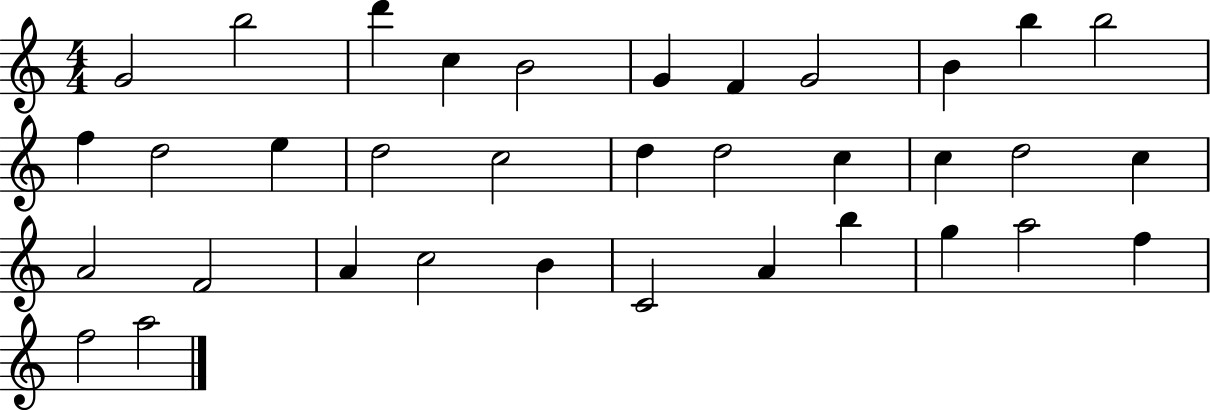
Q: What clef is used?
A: treble